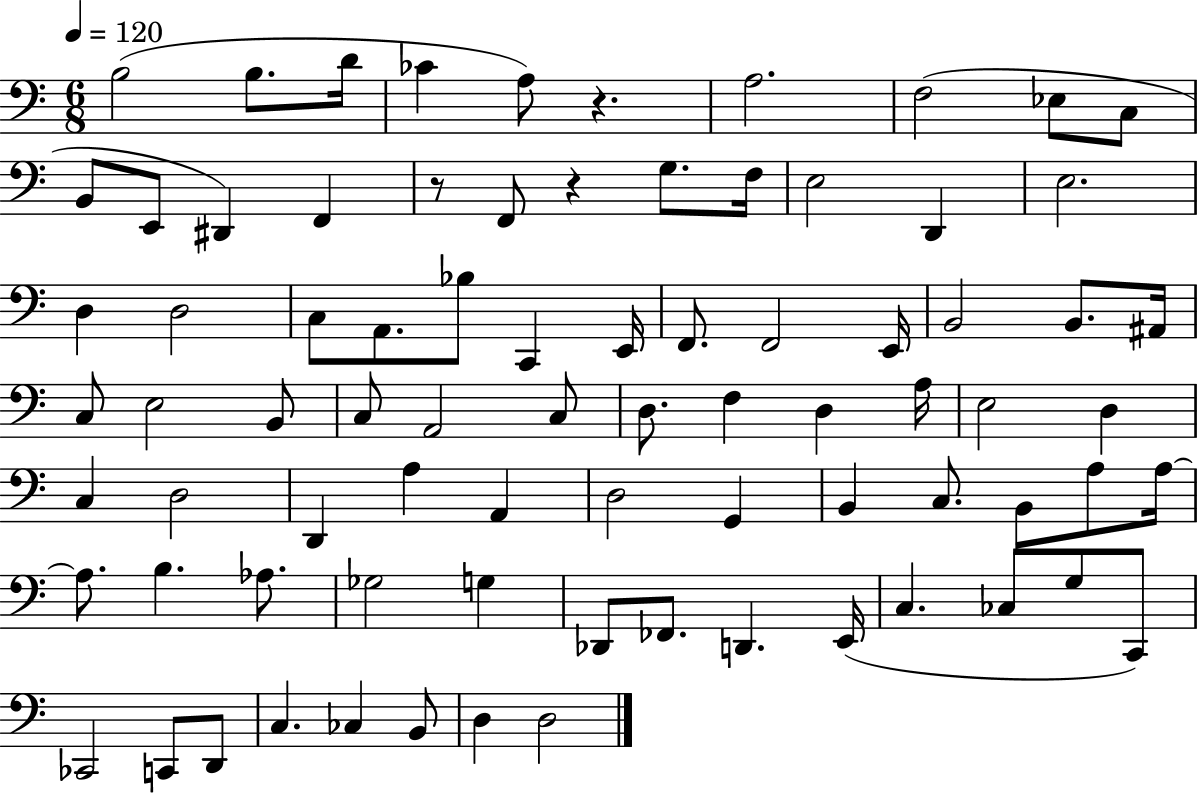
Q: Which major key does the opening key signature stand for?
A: C major